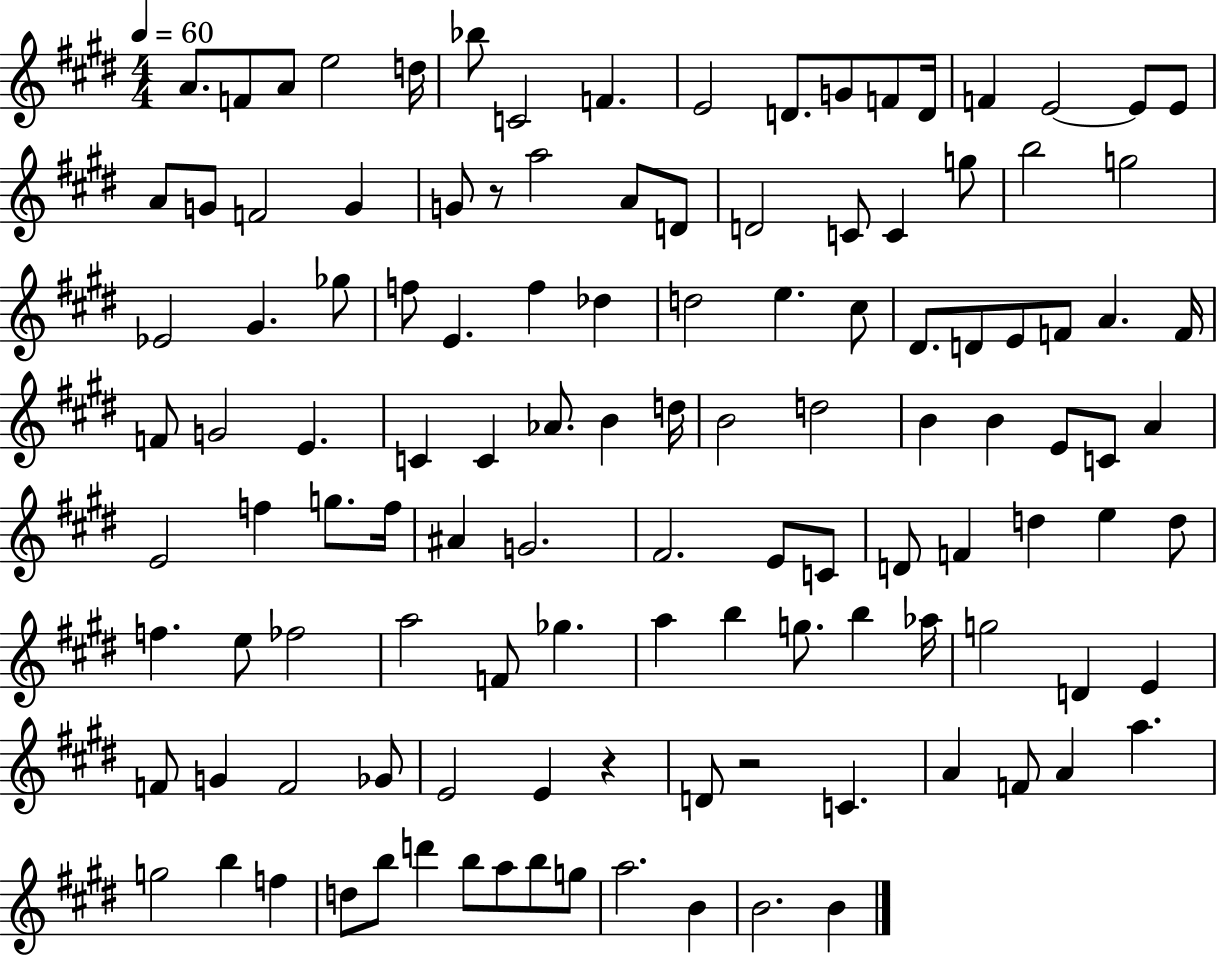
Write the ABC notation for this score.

X:1
T:
M:4/4
L:1/8
Q:1/4=60
K:E
A3/2 =F A e4 =d/2 | _b =C4 =F3 | E4 =D3/2 =G =F =D/2 | =F2 E4- E E |
A =G =F4 =G2 | =G z a4 A =D | =D4 =C =C2 =g | b4 =g4 |
_E4 G3 _g | =f E3 =f2 _d2 | =d4 e3 c | D3/2 =D E =F A3 =F/2 |
=F =G4 E3 | =C2 =C2 _A3/2 B2 =d/2 | B4 =d4 | B2 B2 E =C A2 |
E4 =f2 =g3/2 =f/2 | ^A2 =G6 | F6 E =C | =D =F2 =d2 e2 =d |
=f3 e _f4 | a4 =F _g3 | a2 b2 =g3/2 b2 _a/2 | =g4 =D2 E2 |
=F =G2 =F4 _G | E4 E2 z2 | =D z4 =C3 | A2 =F A2 a3 |
=g4 b2 =f2 | =d b =d'2 b a b =g | a6 B2 | B6 B2 |]